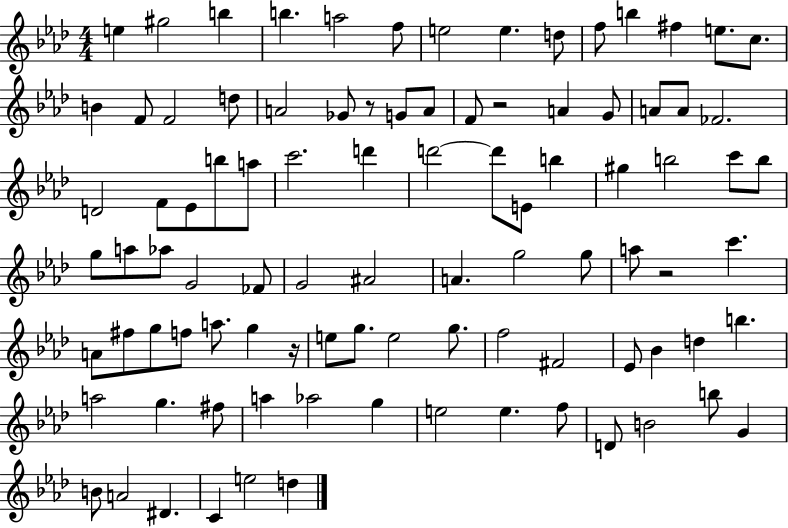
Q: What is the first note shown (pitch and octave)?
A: E5